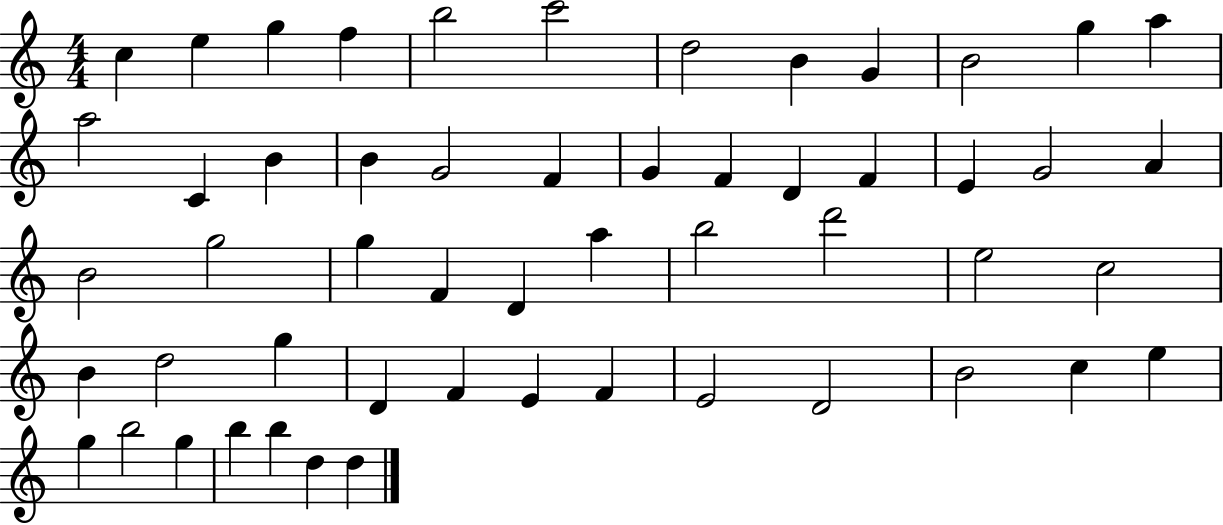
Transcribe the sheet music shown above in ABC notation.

X:1
T:
M:4/4
L:1/8
K:C
c2 e2 g2 f2 | b4 c'4 | d4 B2 G2 | B4 g2 a2 |
a4 C2 B2 | B2 G4 F2 | G2 F2 D2 F2 | E2 G4 A2 |
B4 g4 | g2 F2 D2 a2 | b4 d'4 | e4 c4 |
B2 d4 g2 | D2 F2 E2 F2 | E4 D4 | B4 c2 e2 |
g2 b4 g2 | b2 b2 d2 d2 |]